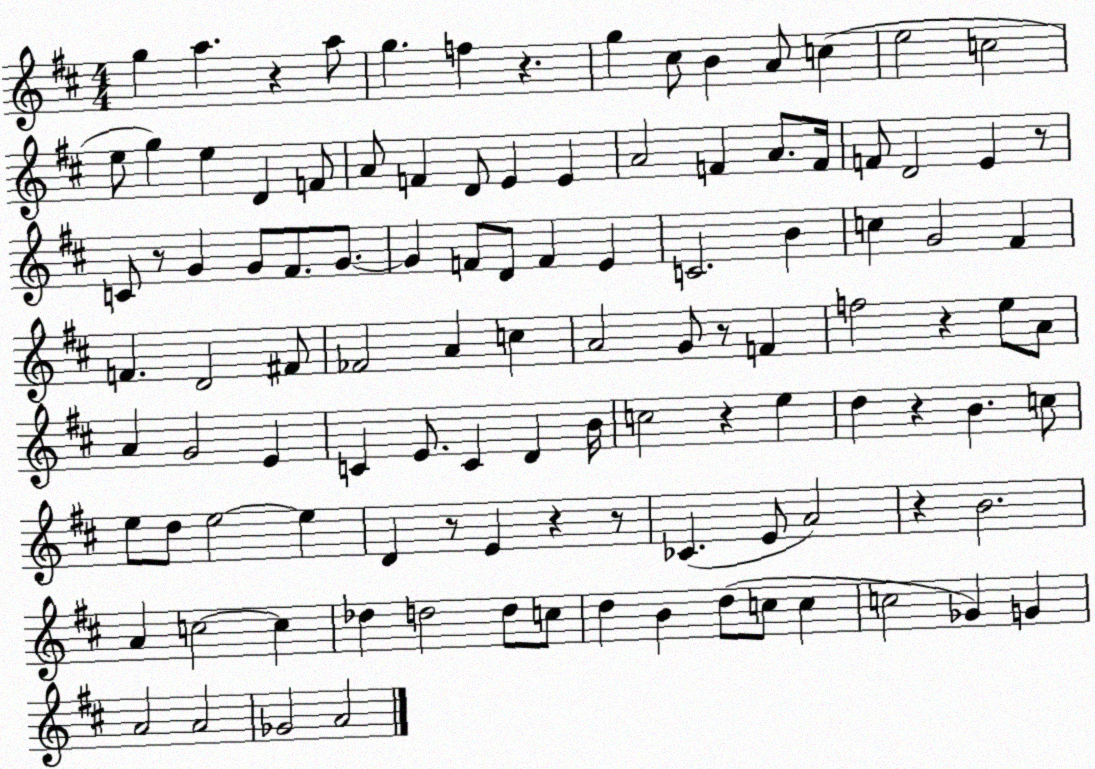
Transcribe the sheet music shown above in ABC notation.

X:1
T:
M:4/4
L:1/8
K:D
g2 a3 z2 a | g3 =f2 z3 | g2 c B2 A (=c2 | e4 =c4 |
e g2) e2 D2 =F | A =F2 D E2 E2 | A4 =F2 A3/2 =F/2 | =F D4 E2 z |
=C z G2 G F3/2 G3/2- | G2 =F D =F2 E2 | =C6 B2 | =c2 G4 F2 |
=F3 D4 ^F | _F4 A2 =c2 | A4 G z =F2 | =f4 z2 e A |
A2 G4 E2 | =C2 E3/2 =C2 D2 B/2 | =c4 z2 e2 | d2 z2 B3 =c |
e d e4- e2 | D2 z E2 z2 z | (_C3 E A4) | z2 B6 |
A2 =c4- =c2 | _d2 =d4 =d =c | d2 B2 (d =c =c2 | =c4 _G2) =G2 |
A4 A4 | _G4 A4 |]